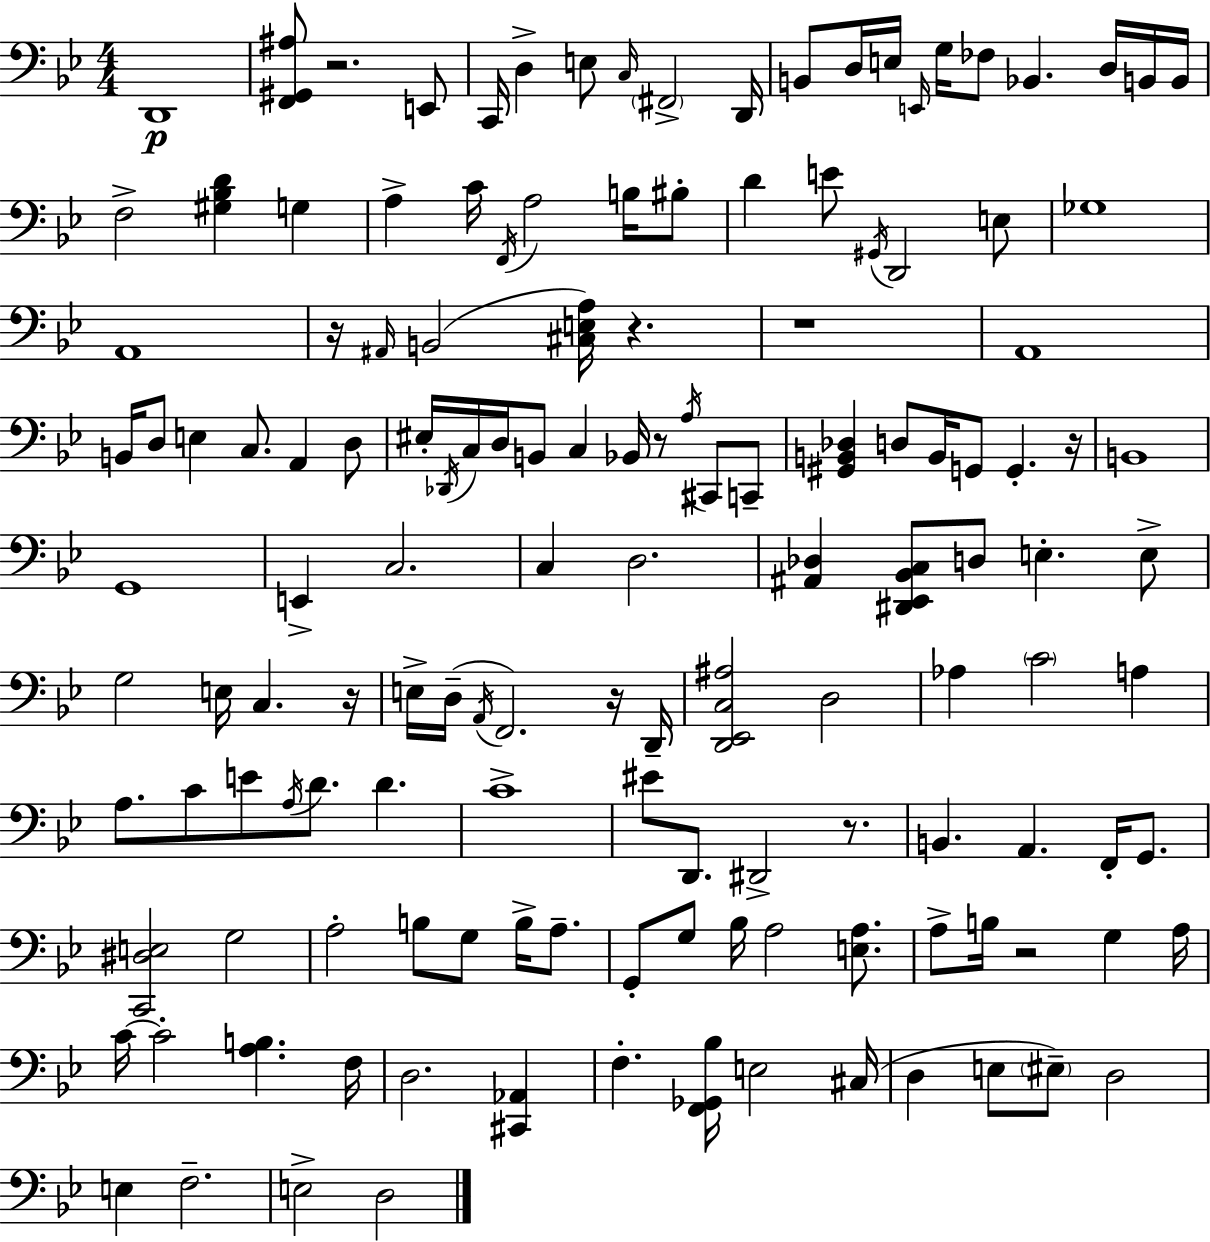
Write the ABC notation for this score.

X:1
T:
M:4/4
L:1/8
K:Bb clef=bass
!p!D,,8 | [F,,^G,,^A,] z6 =E,, | C,,/2 !accent!D,2 =E, {C,/2} !accent!^F,,4 D,,/2 | =B,, D,/2 =E,/2 {=E,,/2} G,/2 _F, _B,,3 D,/2 =B,,/2 =B,,/2 |
!accent!F,4 [^G,B,D]2 =G,2 | !accent!A,2 C/2 {/F,,/2} A,4 =B,/2 .^B, | D2 =E {/^G,,/2} D,,4 =E, | _G,8 |
A,,8 | z/2 {^A,,/2} (=B,,4 [^C,=E,=A,]/2) z3 | z8 | A,,8 |
=B,,/2 D, =E,2 C,3/2 A,,2 D, | .^E,/2 {/_D,,/2} C,/2 =D,/2 =B,, C,2 _B,,/2 z {/A,/2} ^C,, !tenuto!=C,, | [^G,,=B,,_D,]2 =D, =B,,/2 =G,, .=G,,3 z/2 | =B,,8 |
G,,8 | !accent!=E,,2 C,6 | C,2 D,6 | [^A,,_D,]2 [^D,,E,,B,,C,] =D, .=E,3 !accent!=E, |
G,4 =E,/2 C,3 z/2 | !accent!=E,/2 (!tenuto!D,/2 {/A,,/2} F,,6) z/2 !tenuto!D,,/2 | [D,,E,,C,^A,]4 D,4 | _A,2 C4 =A,2 |
A,3/2 C =E {/A,/2} D3/2 D3 | !accent!C8 | ^E D,,3/2 !accent!^D,,4 z3/2 | =B,,3 A,,3 .F,,/2 G,,3/2 |
[C,,^D,=E,]4 G,4 | .A,4 =B, G, !accent!=B,/2 !tenuto!A,3/2 | .G,, G, B,/2 A,4 [=E,A,]3/2 | !accent!A, =B,/2 z4 G,2 A,/2 |
C/2- .C4 [A,=B,]3 F,/2 | D,6 [^C,,_A,,]2 | .F,3 [F,,_G,,B,]/2 =E,4 (^C,/2 | D,2 =E, !tenuto!^E,) D,4 |
=E,2 !tenuto!F,6 | !accent!=E,4 D,4 |]